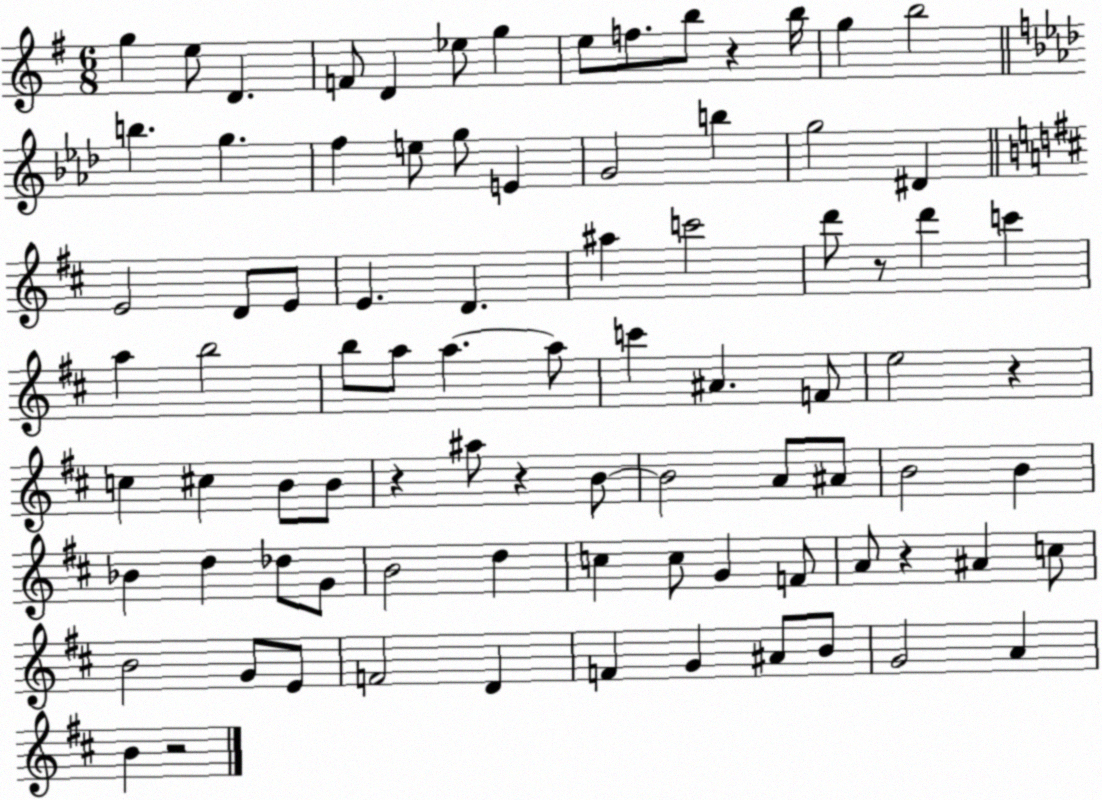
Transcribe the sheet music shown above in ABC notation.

X:1
T:
M:6/8
L:1/8
K:G
g2 e D3 | =F D2 _e g2 | e =f3/2 b z2 b/2 | g2 b4 ||
K:Ab
=b3 g3 | f2 =e g =E2 | G4 =b2 | g4 ^D2 ||
K:D
E4 D E | E3 D3 | ^a2 =c'4 | d' z d'2 =c'2 |
a2 b4 | b a a3- a | =c'2 ^A3 =F | e4 z2 |
=c2 ^c2 B B | z2 ^a z2 B- | B4 A ^A | B4 B2 |
_B2 d2 _d G | B4 d2 | =c2 =c G2 =F | A z2 ^A2 =c |
B4 G E | =F4 D2 | =F2 G2 ^A B | G4 A2 |
B2 z4 |]